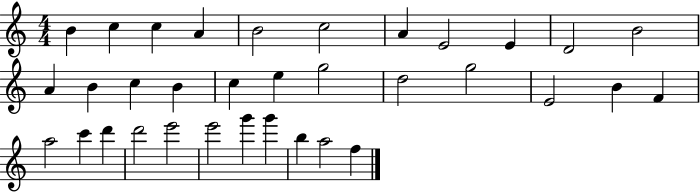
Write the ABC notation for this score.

X:1
T:
M:4/4
L:1/8
K:C
B2 c2 c2 A2 | B4 c4 | A2 E4 E2 | D4 B4 |
A2 B2 c2 B2 | c2 e2 g4 | d4 g4 | E4 B2 F2 |
a4 c'2 d'2 | d'4 e'4 | e'4 g'2 g'2 | b2 a4 f2 |]